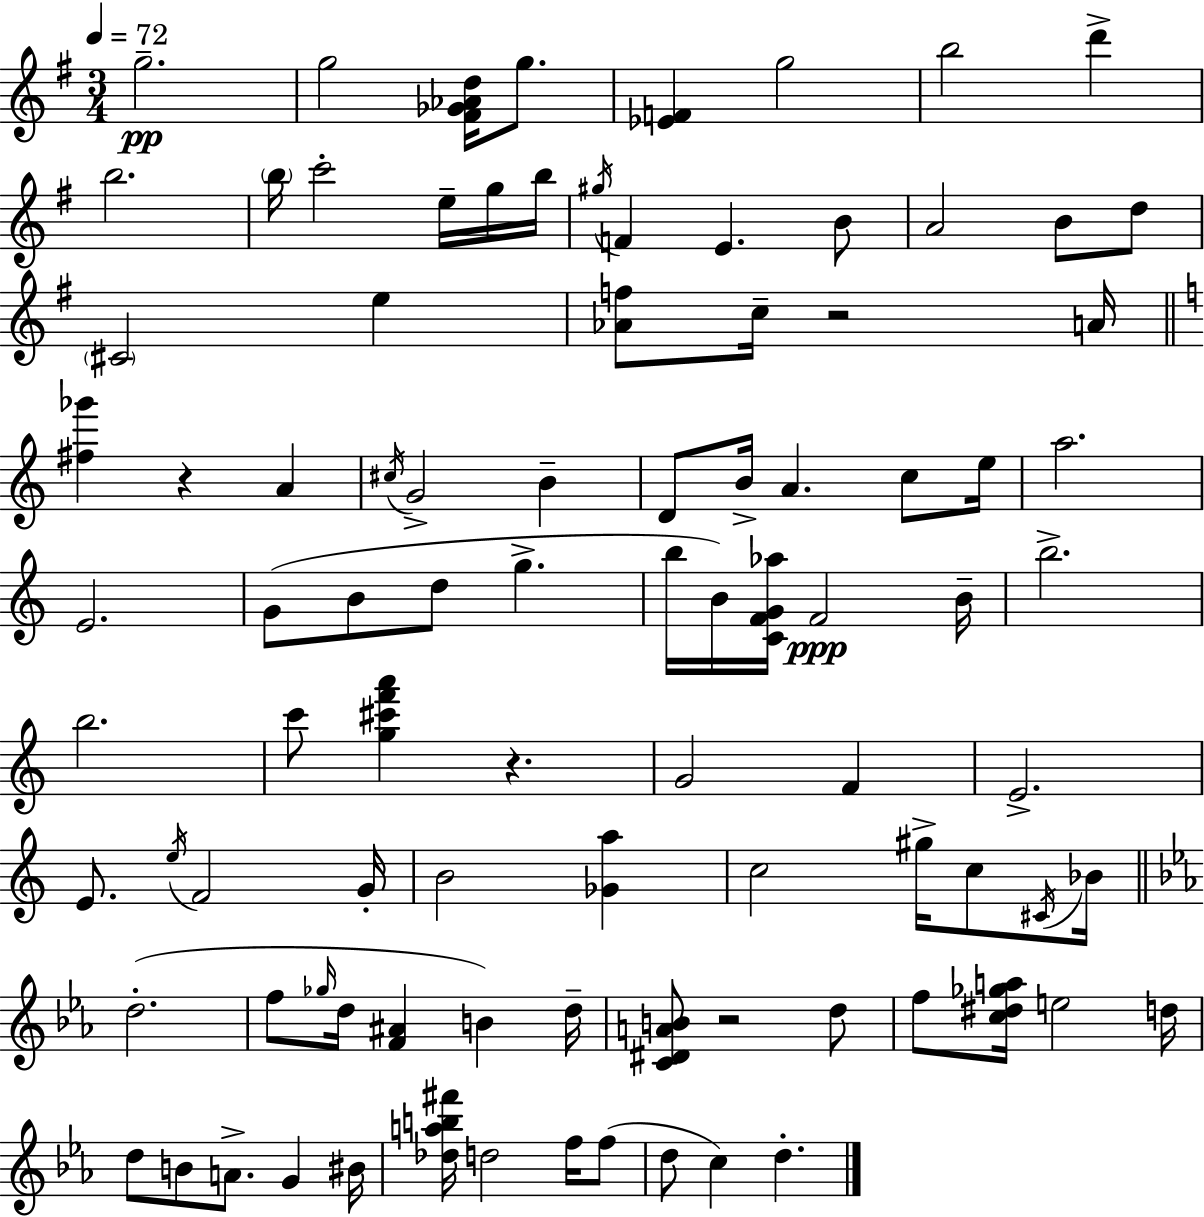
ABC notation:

X:1
T:
M:3/4
L:1/8
Q:1/4=72
K:Em
!pp!!tenuto!g6 | g4 [F_G_Ad]/2 =g3/2 | [_E=F]2 g4 | b4 !accent!d'2 |
b6 | b/2 .c'4 !tenuto!e/2 g/2 b/2 | {/^g/2} =F2 E3 B | A4 B d |
^C4 e2 | [_A=f] !tenuto!c/2 z4 =A/2 ||
K:Am
[^f_g']2 z2 A2 | {/^c/2} !accent!G4 !tenuto!B2 | D !accent!B/2 A3 c e/2 | a6 |
E6 | (G B d !accent!g3 | b/2 B/2) [CFG_a]/2 !ppp!F4 !tenuto!B/2 | !accent!b6 |
b6 | c' [g^c'f'a']2 z3 | G4 F2 | !accent!E6 |
E3/2 {/e/2} F4 .G/2 | B4 [_Ga]2 | c4 !accent!^g/2 c {/^C/2} _B/2 ||
K:Eb
(.d6 | f {_g/2} d/2 [F^A]2 =B2) !tenuto!d/2 | [C^D=A=B] z4 =d | f [c^d_g=a]/2 =e4 =d/2 |
d =B !accent!=A3/2 G2 ^B/2 | [_d=a=b^f']/2 =d4 =f/2 (=f | d c2) .d3 |]